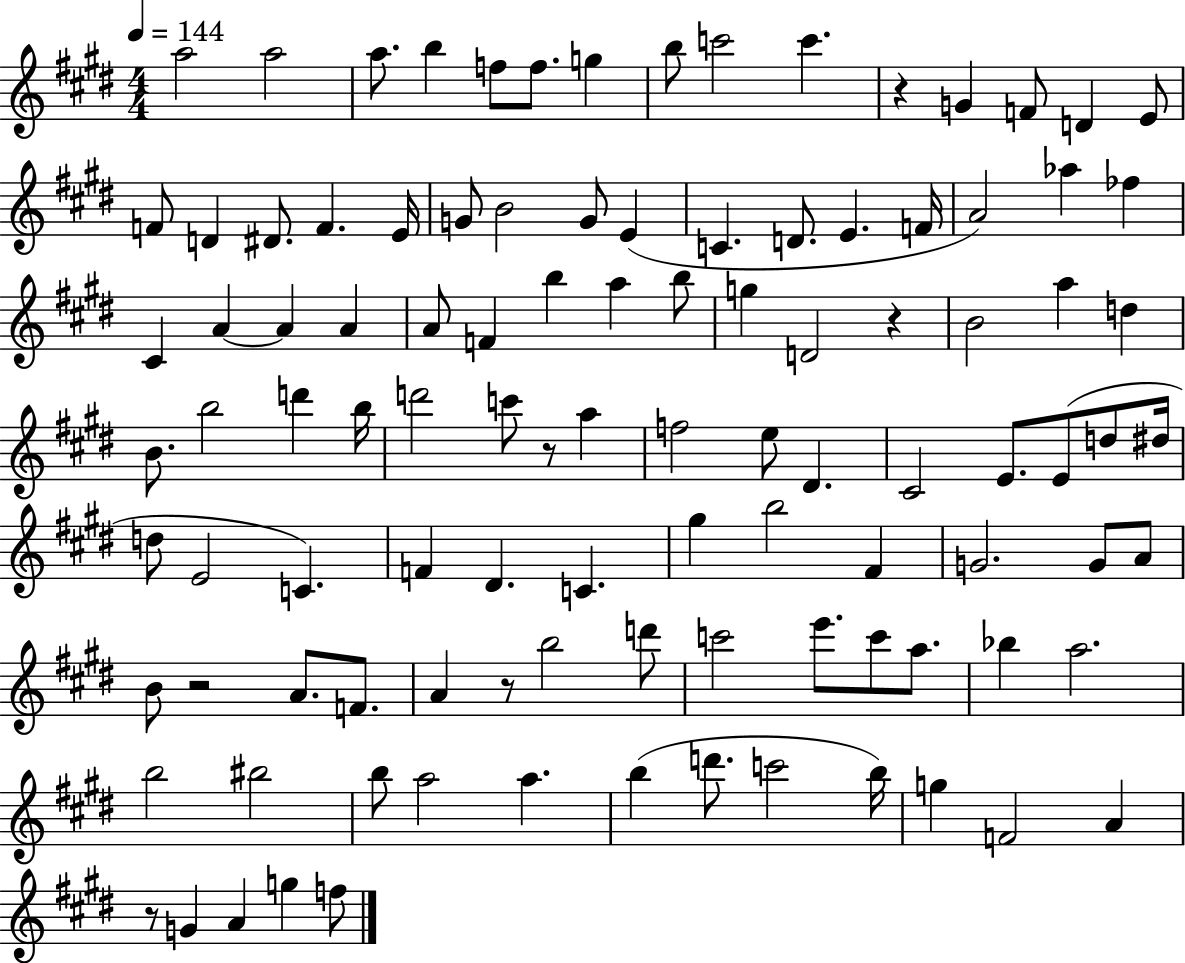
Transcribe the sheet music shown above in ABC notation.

X:1
T:
M:4/4
L:1/8
Q:1/4=144
K:E
a4 a4 | a3/2 b2 =f =f3/2 =g2 | b =c'4 =c'3 | z2 =G2 =F =D2 E |
=F =D2 ^D3/2 =F3 E/2 | =G B4 =G (E2 | =C3 =D3/2 E3 =F/2 | A4) _a2 _f2 |
C2 A2- A2 A2 | A =F2 b2 a2 b | =g2 =D4 z2 | B4 a2 =d2 |
B3/2 b4 =d'2 b/2 | =d'4 =c' z a2 | =f4 e D3 | C4 E3/2 (E =d ^d/2 |
=d E4 =C3) | =F2 D3 =C3 | g2 b4 F2 | =G6 =G A |
B z4 A3/2 =F3/2 | A2 z b4 =d' | =c'4 e'3/2 =c' a3/2 | _b2 a6 |
b4 ^b4 | b a4 a3 | (b2 =d'3/2 =c'4 b/2) | =g2 =F4 A2 |
z =G2 A2 =g2 =f |]